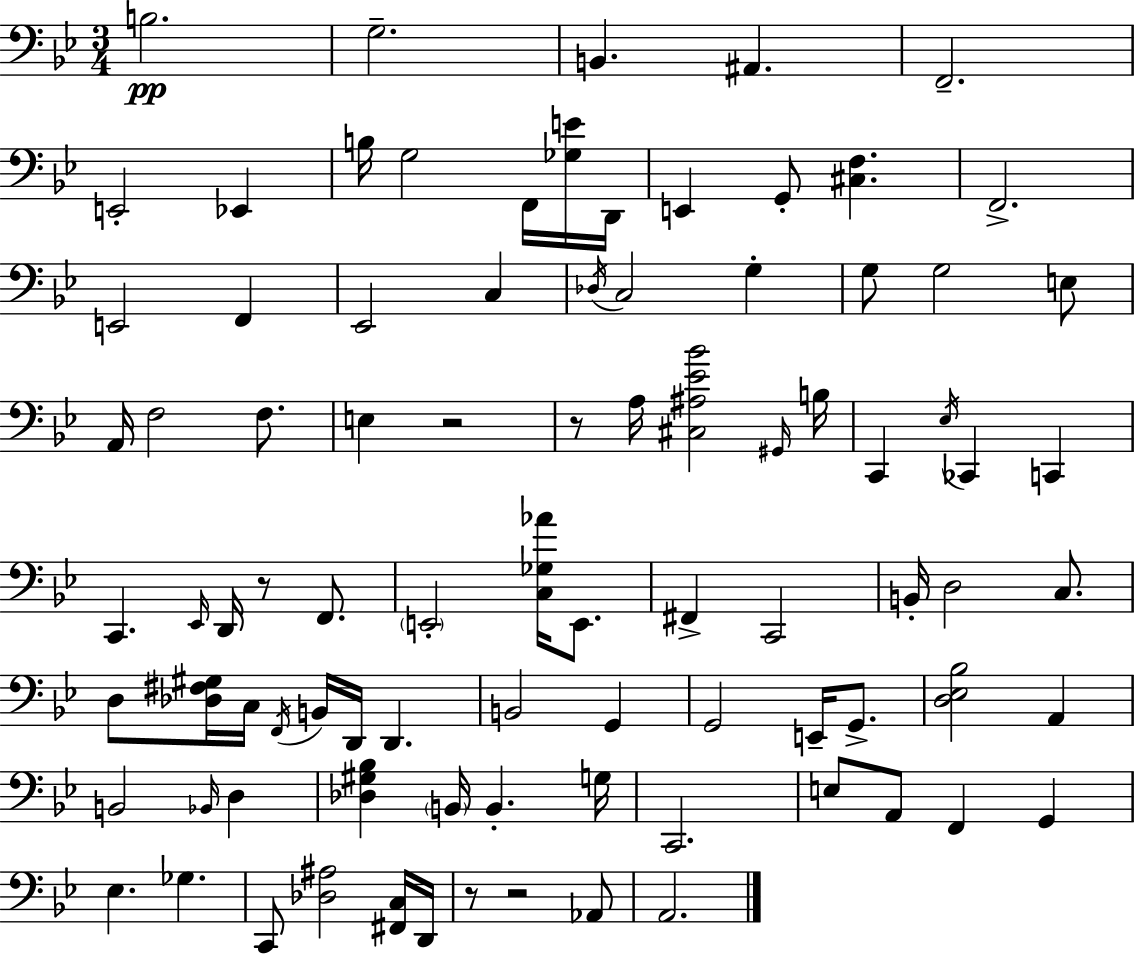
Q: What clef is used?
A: bass